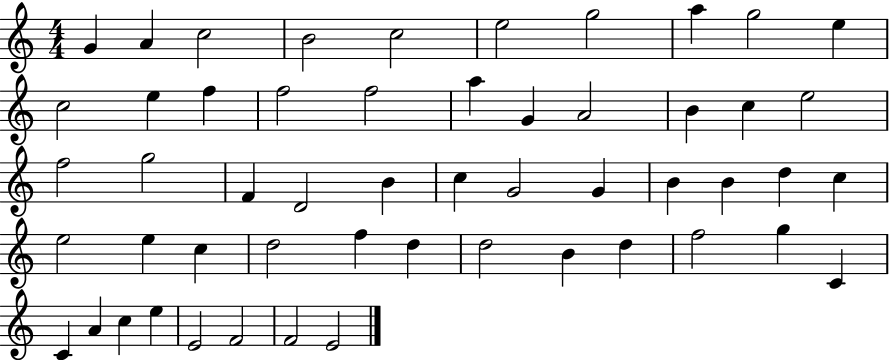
G4/q A4/q C5/h B4/h C5/h E5/h G5/h A5/q G5/h E5/q C5/h E5/q F5/q F5/h F5/h A5/q G4/q A4/h B4/q C5/q E5/h F5/h G5/h F4/q D4/h B4/q C5/q G4/h G4/q B4/q B4/q D5/q C5/q E5/h E5/q C5/q D5/h F5/q D5/q D5/h B4/q D5/q F5/h G5/q C4/q C4/q A4/q C5/q E5/q E4/h F4/h F4/h E4/h